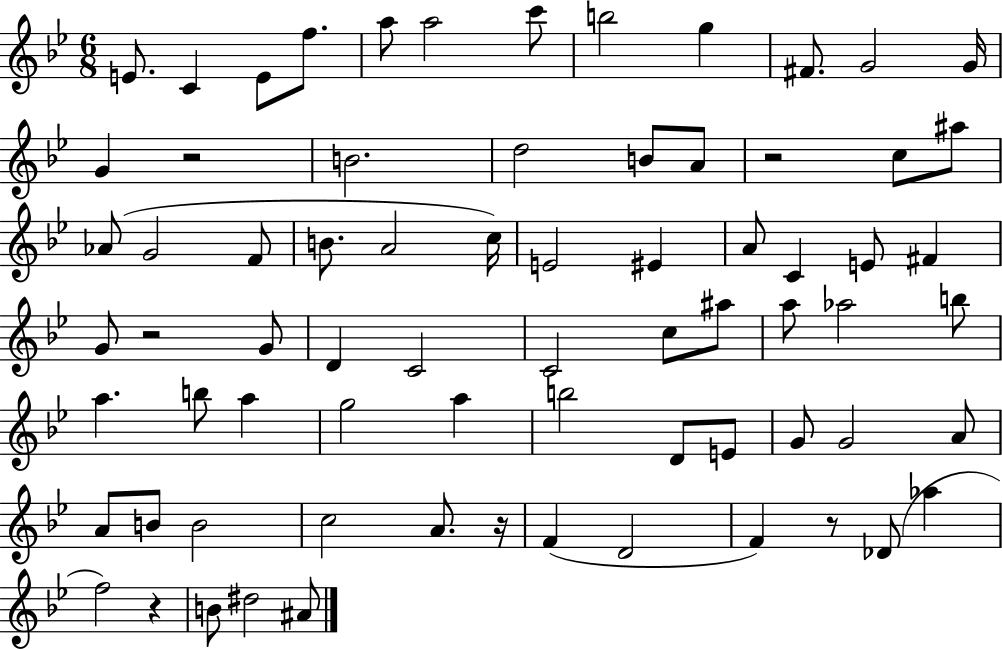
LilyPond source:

{
  \clef treble
  \numericTimeSignature
  \time 6/8
  \key bes \major
  e'8. c'4 e'8 f''8. | a''8 a''2 c'''8 | b''2 g''4 | fis'8. g'2 g'16 | \break g'4 r2 | b'2. | d''2 b'8 a'8 | r2 c''8 ais''8 | \break aes'8( g'2 f'8 | b'8. a'2 c''16) | e'2 eis'4 | a'8 c'4 e'8 fis'4 | \break g'8 r2 g'8 | d'4 c'2 | c'2 c''8 ais''8 | a''8 aes''2 b''8 | \break a''4. b''8 a''4 | g''2 a''4 | b''2 d'8 e'8 | g'8 g'2 a'8 | \break a'8 b'8 b'2 | c''2 a'8. r16 | f'4( d'2 | f'4) r8 des'8( aes''4 | \break f''2) r4 | b'8 dis''2 ais'8 | \bar "|."
}